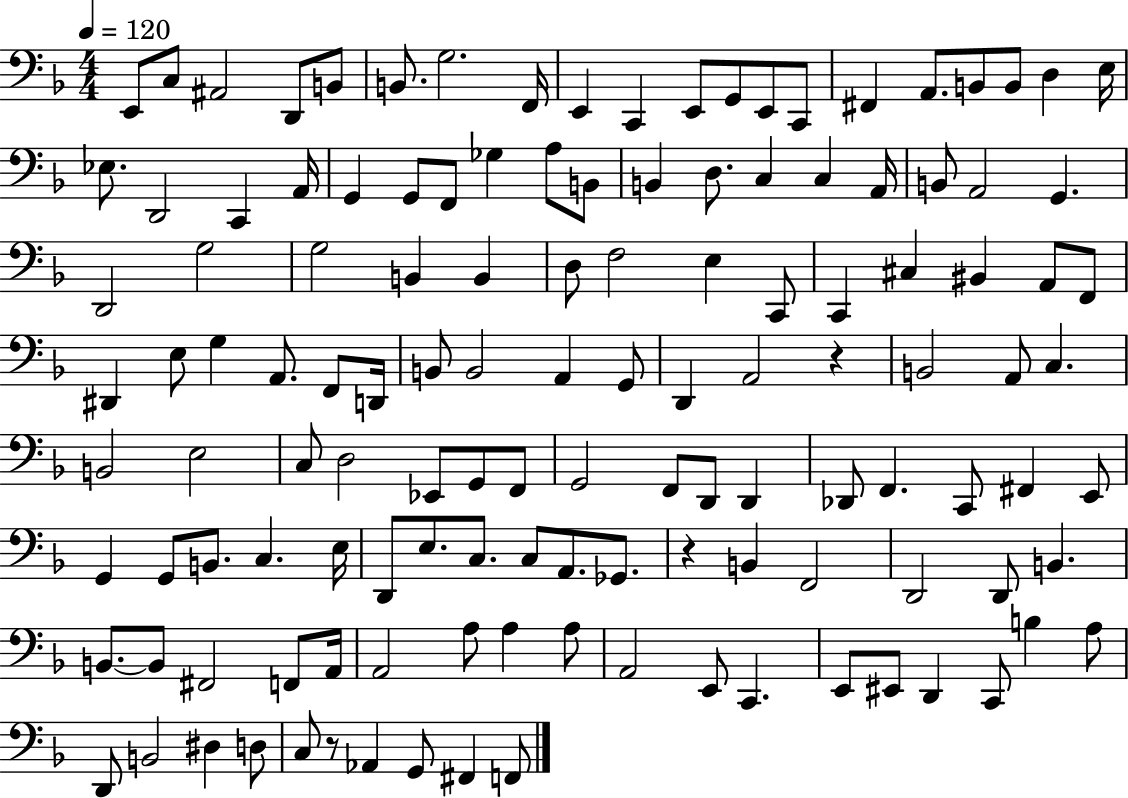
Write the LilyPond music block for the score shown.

{
  \clef bass
  \numericTimeSignature
  \time 4/4
  \key f \major
  \tempo 4 = 120
  e,8 c8 ais,2 d,8 b,8 | b,8. g2. f,16 | e,4 c,4 e,8 g,8 e,8 c,8 | fis,4 a,8. b,8 b,8 d4 e16 | \break ees8. d,2 c,4 a,16 | g,4 g,8 f,8 ges4 a8 b,8 | b,4 d8. c4 c4 a,16 | b,8 a,2 g,4. | \break d,2 g2 | g2 b,4 b,4 | d8 f2 e4 c,8 | c,4 cis4 bis,4 a,8 f,8 | \break dis,4 e8 g4 a,8. f,8 d,16 | b,8 b,2 a,4 g,8 | d,4 a,2 r4 | b,2 a,8 c4. | \break b,2 e2 | c8 d2 ees,8 g,8 f,8 | g,2 f,8 d,8 d,4 | des,8 f,4. c,8 fis,4 e,8 | \break g,4 g,8 b,8. c4. e16 | d,8 e8. c8. c8 a,8. ges,8. | r4 b,4 f,2 | d,2 d,8 b,4. | \break b,8.~ b,8 fis,2 f,8 a,16 | a,2 a8 a4 a8 | a,2 e,8 c,4. | e,8 eis,8 d,4 c,8 b4 a8 | \break d,8 b,2 dis4 d8 | c8 r8 aes,4 g,8 fis,4 f,8 | \bar "|."
}